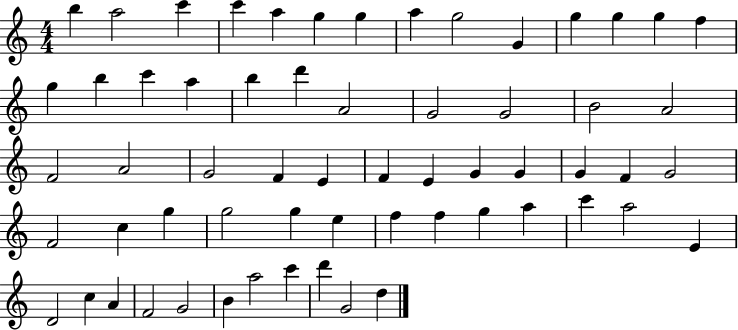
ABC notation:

X:1
T:
M:4/4
L:1/8
K:C
b2 a4 c'2 | c'2 a2 g2 g2 | a2 g4 G2 | g2 g2 g2 f2 |
g2 b2 c'2 a2 | b2 d'2 A4 | G4 G4 | B4 A4 |
F4 A4 | G4 F2 E2 | F2 E2 G2 G2 | G2 F2 G4 |
F4 c2 g2 | g4 g2 e2 | f2 f2 g2 a2 | c'2 a4 E2 |
D4 c2 A2 | F4 G4 | B2 a4 c'2 | d'2 G4 d2 |]